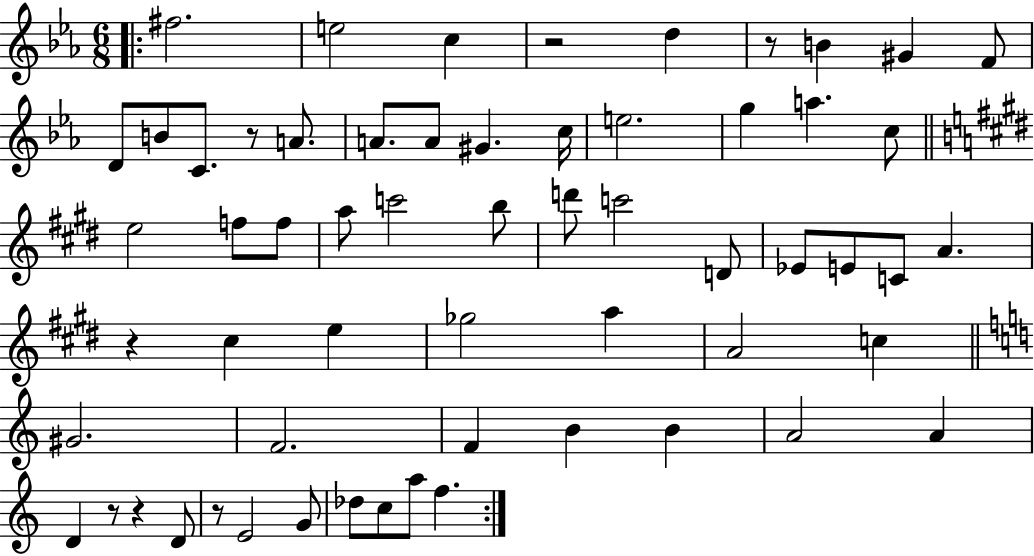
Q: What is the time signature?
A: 6/8